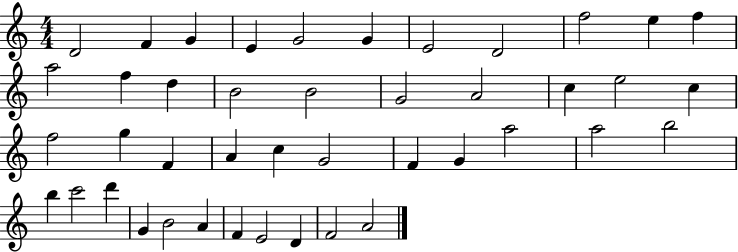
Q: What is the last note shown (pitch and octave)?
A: A4